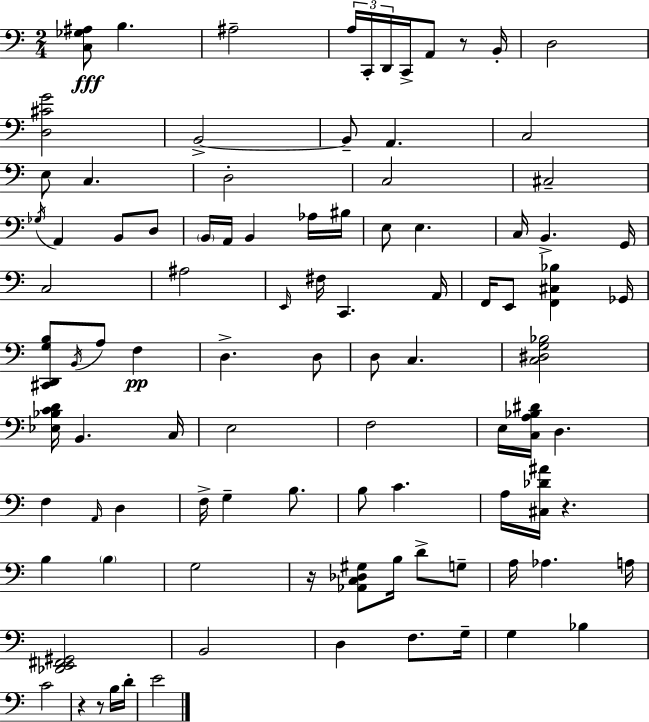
{
  \clef bass
  \numericTimeSignature
  \time 2/4
  \key a \minor
  <c ges ais>8\fff b4. | ais2-- | \tuplet 3/2 { a16 c,16-. d,16 } c,16-> a,8 r8 b,16-. | d2 | \break <d cis' g'>2 | b,2->~ | b,8-- a,4. | c2 | \break e8 c4. | d2-. | c2 | cis2-- | \break \acciaccatura { ges16 } a,4 b,8 d8 | \parenthesize b,16 a,16 b,4 aes16 bis16 | e8 e4. | c16 b,4.-> g,16 | \break c2 | ais2 | \grace { e,16 } fis16 c,4. a,16 | f,16 e,8 <f, cis bes>4 ges,16 | \break <cis, d, g b>8 \acciaccatura { b,16 } a8 f4\pp | d4.-> d8 | d8 c4. | <c dis g bes>2 | \break <ees bes c' d'>16 b,4. c16 | e2 | f2 | e16 <c a bes dis'>16 d4. | \break f4 \grace { a,16 } d4 | f16-> g4-- b8. | b8 c'4. | a16 <cis des' ais'>16 r4. | \break b4 \parenthesize b4 | g2 | r16 <aes, c des gis>8 b16 d'8-> g8-- | a16 aes4. a16 | \break <des, e, fis, gis,>2 | b,2 | d4 f8. g16-- | g4 bes4 | \break c'2 | r4 r8 b16 d'16-. | e'2 | \bar "|."
}